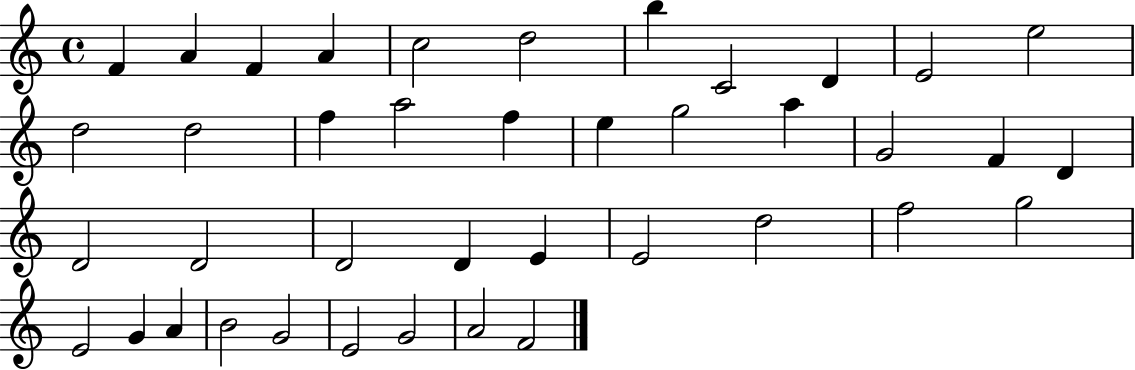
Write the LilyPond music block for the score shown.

{
  \clef treble
  \time 4/4
  \defaultTimeSignature
  \key c \major
  f'4 a'4 f'4 a'4 | c''2 d''2 | b''4 c'2 d'4 | e'2 e''2 | \break d''2 d''2 | f''4 a''2 f''4 | e''4 g''2 a''4 | g'2 f'4 d'4 | \break d'2 d'2 | d'2 d'4 e'4 | e'2 d''2 | f''2 g''2 | \break e'2 g'4 a'4 | b'2 g'2 | e'2 g'2 | a'2 f'2 | \break \bar "|."
}